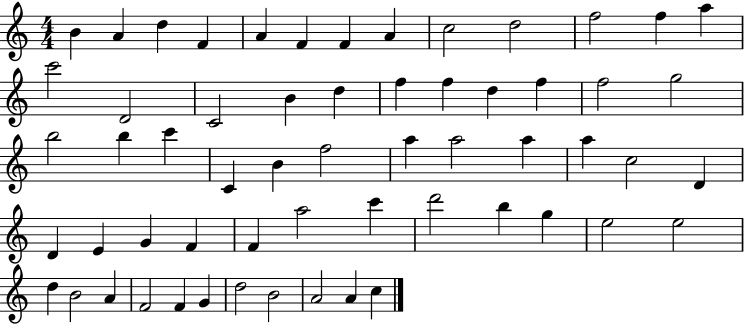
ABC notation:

X:1
T:
M:4/4
L:1/8
K:C
B2 A2 d2 F2 | A2 F2 F2 A2 | c4 d4 | f4 f2 a2 |
c'4 D4 | C4 B2 d2 | f2 f2 d2 f2 | f4 g4 |
b4 b2 c'2 | C2 B2 f4 | a2 a4 a2 | a2 c4 D2 |
D2 E2 G2 F2 | F2 a4 c'2 | d'4 b2 g2 | e4 e4 |
d2 B4 A2 | F4 F2 G2 | d4 B4 | A4 A2 c2 |]